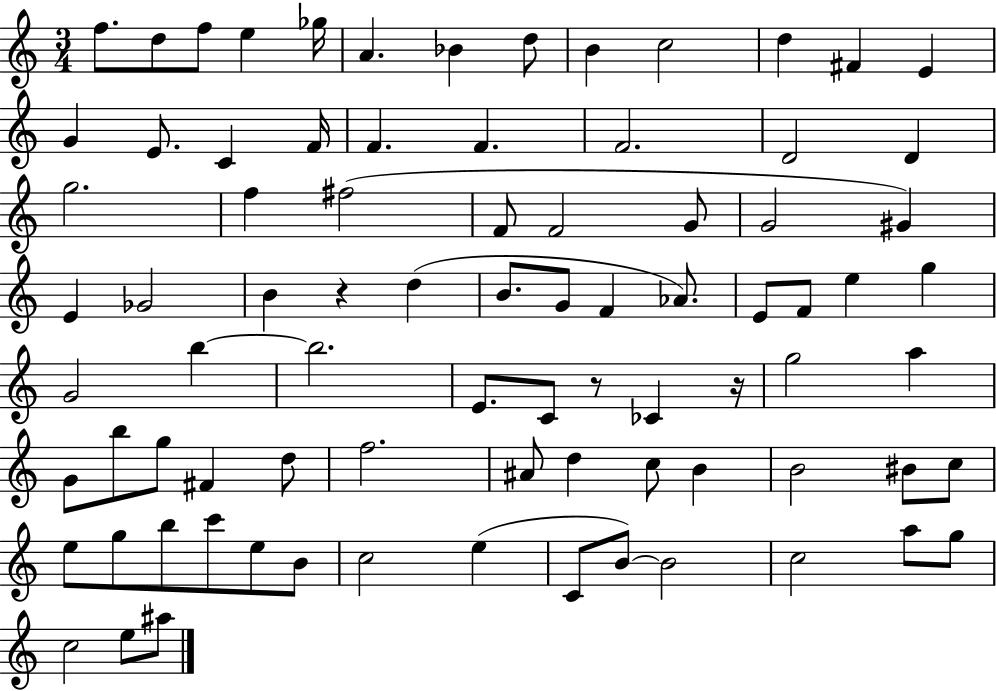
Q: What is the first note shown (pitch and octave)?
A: F5